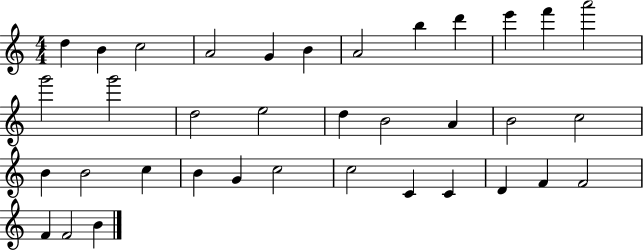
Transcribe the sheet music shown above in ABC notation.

X:1
T:
M:4/4
L:1/8
K:C
d2 B2 c4 | A4 G2 B2 | A4 b2 d'2 | e'2 f'2 a'4 |
g'4 g'4 | d4 e4 | d2 B4 A2 | B4 c4 |
B2 B4 c2 | B2 G2 c4 | c4 C2 C2 | D2 F2 F4 |
F2 F4 B2 |]